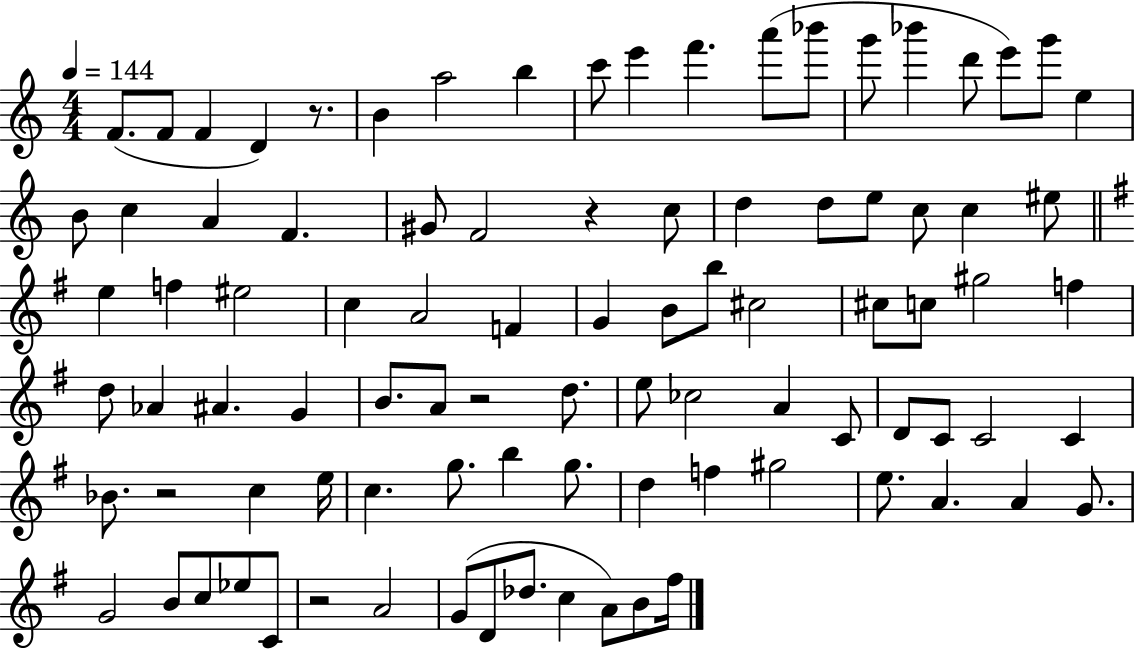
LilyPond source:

{
  \clef treble
  \numericTimeSignature
  \time 4/4
  \key c \major
  \tempo 4 = 144
  f'8.( f'8 f'4 d'4) r8. | b'4 a''2 b''4 | c'''8 e'''4 f'''4. a'''8( bes'''8 | g'''8 bes'''4 d'''8 e'''8) g'''8 e''4 | \break b'8 c''4 a'4 f'4. | gis'8 f'2 r4 c''8 | d''4 d''8 e''8 c''8 c''4 eis''8 | \bar "||" \break \key g \major e''4 f''4 eis''2 | c''4 a'2 f'4 | g'4 b'8 b''8 cis''2 | cis''8 c''8 gis''2 f''4 | \break d''8 aes'4 ais'4. g'4 | b'8. a'8 r2 d''8. | e''8 ces''2 a'4 c'8 | d'8 c'8 c'2 c'4 | \break bes'8. r2 c''4 e''16 | c''4. g''8. b''4 g''8. | d''4 f''4 gis''2 | e''8. a'4. a'4 g'8. | \break g'2 b'8 c''8 ees''8 c'8 | r2 a'2 | g'8( d'8 des''8. c''4 a'8) b'8 fis''16 | \bar "|."
}